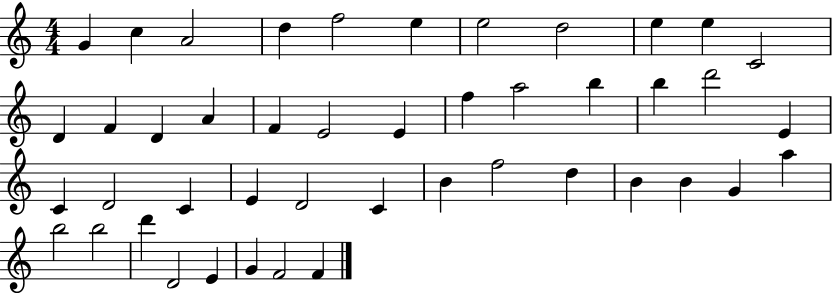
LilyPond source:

{
  \clef treble
  \numericTimeSignature
  \time 4/4
  \key c \major
  g'4 c''4 a'2 | d''4 f''2 e''4 | e''2 d''2 | e''4 e''4 c'2 | \break d'4 f'4 d'4 a'4 | f'4 e'2 e'4 | f''4 a''2 b''4 | b''4 d'''2 e'4 | \break c'4 d'2 c'4 | e'4 d'2 c'4 | b'4 f''2 d''4 | b'4 b'4 g'4 a''4 | \break b''2 b''2 | d'''4 d'2 e'4 | g'4 f'2 f'4 | \bar "|."
}